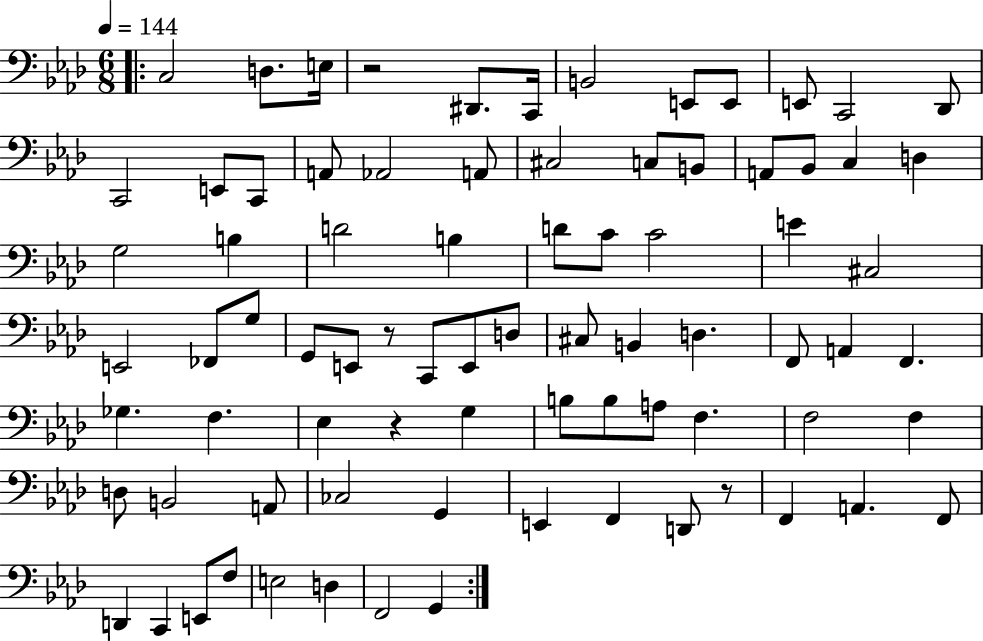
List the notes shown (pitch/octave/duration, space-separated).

C3/h D3/e. E3/s R/h D#2/e. C2/s B2/h E2/e E2/e E2/e C2/h Db2/e C2/h E2/e C2/e A2/e Ab2/h A2/e C#3/h C3/e B2/e A2/e Bb2/e C3/q D3/q G3/h B3/q D4/h B3/q D4/e C4/e C4/h E4/q C#3/h E2/h Fb2/e G3/e G2/e E2/e R/e C2/e E2/e D3/e C#3/e B2/q D3/q. F2/e A2/q F2/q. Gb3/q. F3/q. Eb3/q R/q G3/q B3/e B3/e A3/e F3/q. F3/h F3/q D3/e B2/h A2/e Cb3/h G2/q E2/q F2/q D2/e R/e F2/q A2/q. F2/e D2/q C2/q E2/e F3/e E3/h D3/q F2/h G2/q